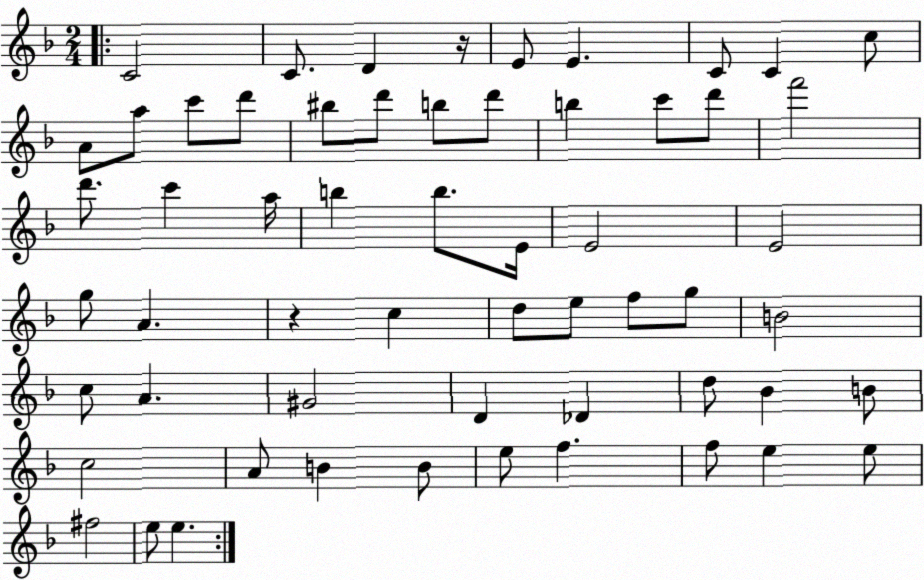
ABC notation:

X:1
T:
M:2/4
L:1/8
K:F
|: C4 | C3/2 D2 z/2 | E E3 | C C2 c |
A a c' d' | ^b d' =b d' | =b2 c' d' | f'4 |
d'3/2 c'2 a/2 | =b2 =b3/2 E/2 | E4 | E4 |
g A3 | z2 c2 | d e f g | =B4 |
c A3 | ^G4 | D2 _D2 | d B2 =B |
c4 | A =B2 =B | e f3 | f e2 e |
^f4 | e e3 :|